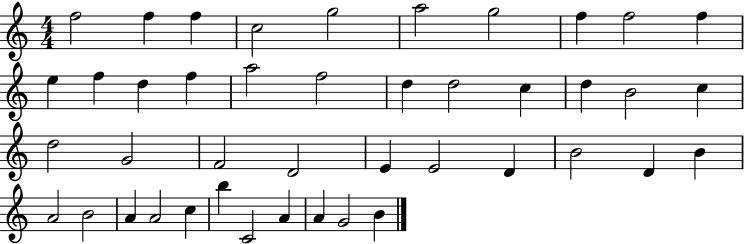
F5/h F5/q F5/q C5/h G5/h A5/h G5/h F5/q F5/h F5/q E5/q F5/q D5/q F5/q A5/h F5/h D5/q D5/h C5/q D5/q B4/h C5/q D5/h G4/h F4/h D4/h E4/q E4/h D4/q B4/h D4/q B4/q A4/h B4/h A4/q A4/h C5/q B5/q C4/h A4/q A4/q G4/h B4/q